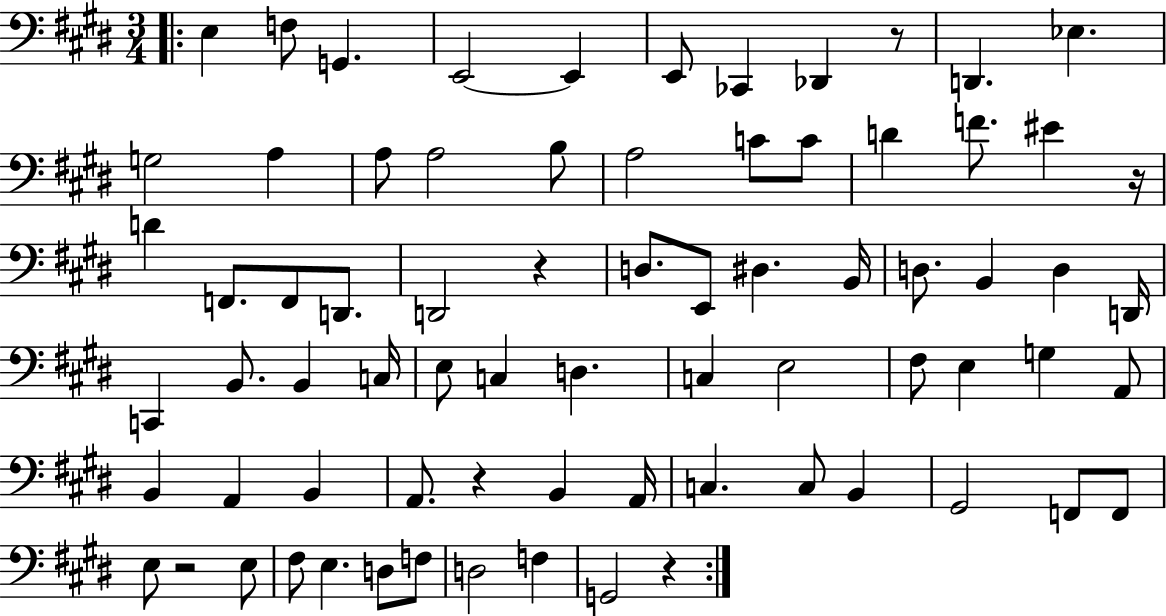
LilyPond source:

{
  \clef bass
  \numericTimeSignature
  \time 3/4
  \key e \major
  \repeat volta 2 { \bar ".|:" e4 f8 g,4. | e,2~ e,4 | e,8 ces,4 des,4 r8 | d,4. ees4. | \break g2 a4 | a8 a2 b8 | a2 c'8 c'8 | d'4 f'8. eis'4 r16 | \break d'4 f,8. f,8 d,8. | d,2 r4 | d8. e,8 dis4. b,16 | d8. b,4 d4 d,16 | \break c,4 b,8. b,4 c16 | e8 c4 d4. | c4 e2 | fis8 e4 g4 a,8 | \break b,4 a,4 b,4 | a,8. r4 b,4 a,16 | c4. c8 b,4 | gis,2 f,8 f,8 | \break e8 r2 e8 | fis8 e4. d8 f8 | d2 f4 | g,2 r4 | \break }
}